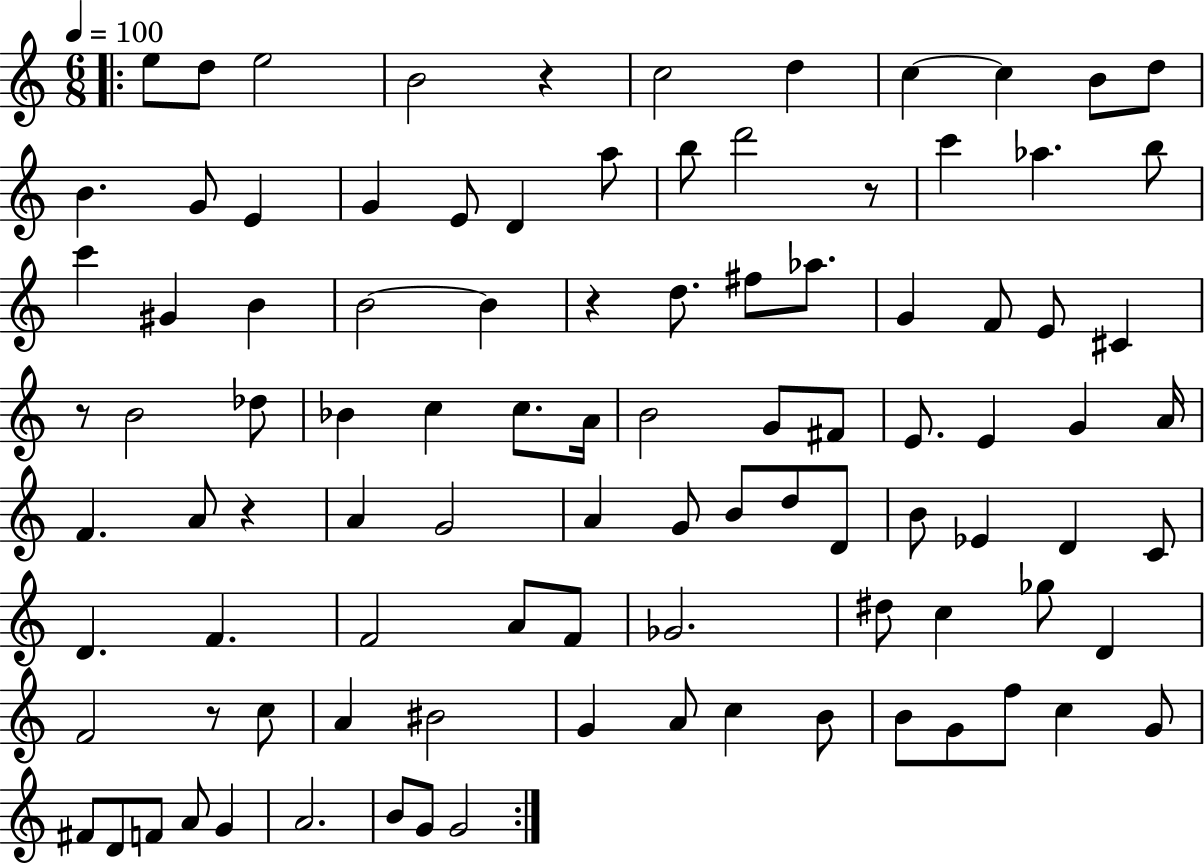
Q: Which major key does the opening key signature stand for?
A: C major